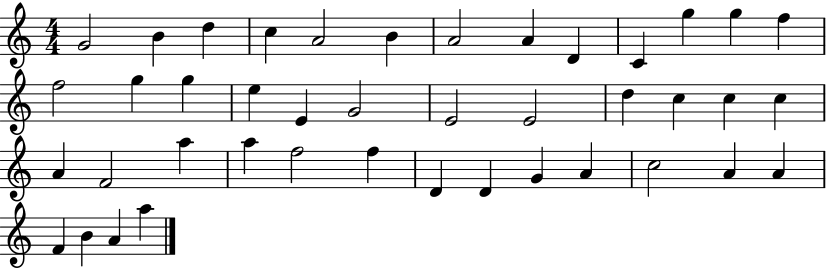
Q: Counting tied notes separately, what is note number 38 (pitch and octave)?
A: A4